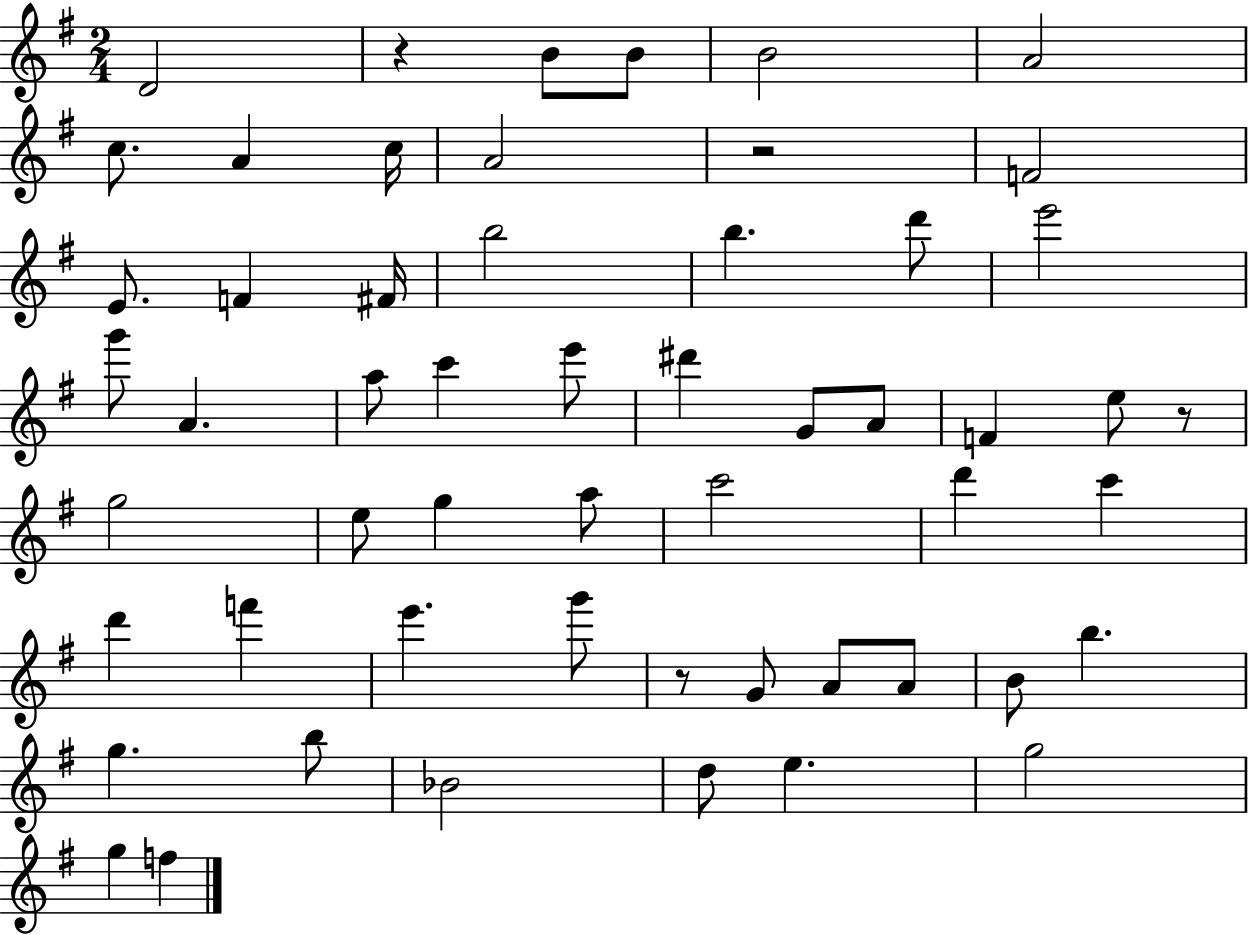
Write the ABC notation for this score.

X:1
T:
M:2/4
L:1/8
K:G
D4 | z2 B B | B4 | A4 |
c3/2 A2 c/2 | A4 | z4 | =F4 |
E3/2 =F2 ^F/2 | b4 | b3 d' | e'4 |
g' A3 | a c'2 e' | ^d'2 G A | =F2 e z |
g4 | e g2 a | c'4 | d'2 c'2 |
d'2 =f'2 | e'3 g' | z G A A | B b3 |
g3 b | _B4 | d e3 | g4 |
g2 =f2 |]